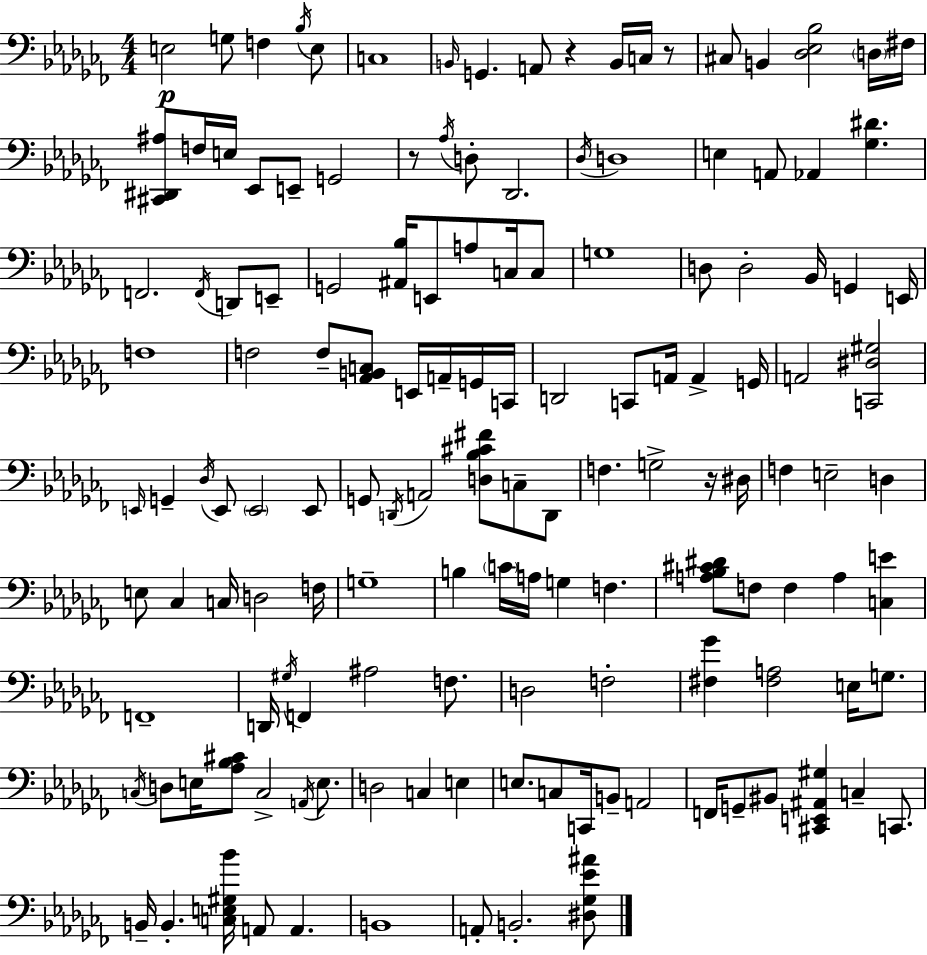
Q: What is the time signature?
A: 4/4